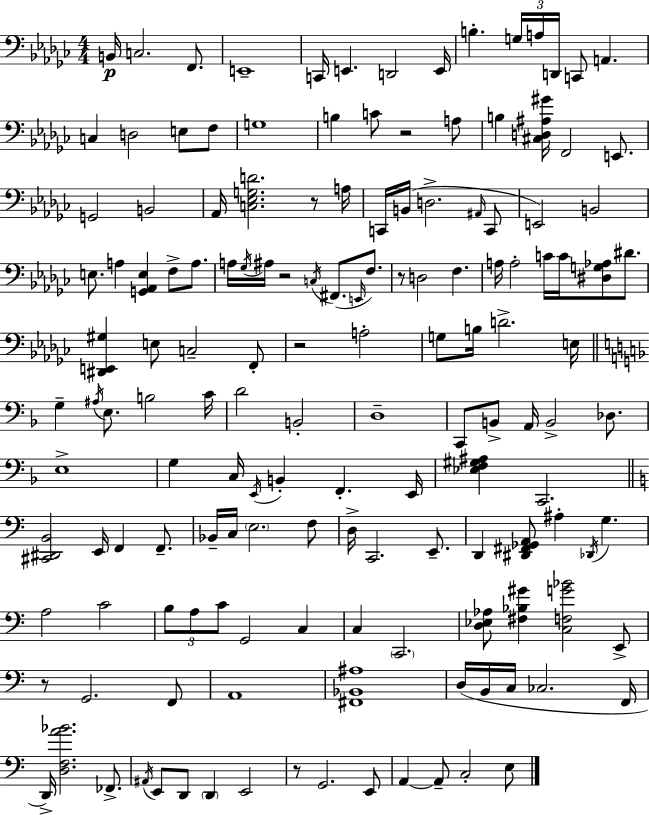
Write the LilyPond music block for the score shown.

{
  \clef bass
  \numericTimeSignature
  \time 4/4
  \key ees \minor
  b,16\p c2. f,8. | e,1-- | c,16 e,4. d,2 e,16 | b4.-. \tuplet 3/2 { g16 a16 d,16 } c,8 a,4. | \break c4 d2 e8 f8 | g1 | b4 c'8 r2 a8 | b4 <cis d ais gis'>16 f,2 e,8. | \break g,2 b,2 | aes,16 <c ees g d'>2. r8 a16 | c,16 b,16( d2.-> \grace { ais,16 } c,8 | e,2) b,2 | \break e8. a4 <g, aes, e>4 f8-> a8. | a16 \acciaccatura { ges16 } ais16 r2 \acciaccatura { c16 }( fis,8. \grace { e,16 } f8.) | r8 d2 f4. | a16 a2-. c'16 c'16 <dis g aes>8 dis'8. | \break <dis, e, gis>4 e8 c2-- f,8-. | r2 a2-. | g8 b16 d'2.-> e16 | \bar "||" \break \key d \minor g4-- \acciaccatura { ais16 } e8. b2 c'16 | d'2 b,2-. | d1-- | c,8 b,8-> a,16 b,2-> des8. | \break e1-> | g4 c16 \acciaccatura { e,16 } b,4-. f,4.-. e,16 | <ees f gis ais>4 c,2. | \bar "||" \break \key a \minor <cis, dis, b,>2 e,16 f,4 f,8.-- | bes,16-- c16 \parenthesize e2. f8 | d16-> c,2. e,8.-- | d,4 <dis, fis, ges, a,>8 ais4-. \acciaccatura { des,16 } g4. | \break a2 c'2 | \tuplet 3/2 { b8 a8 c'8 } g,2 c4 | c4 \parenthesize c,2. | <d ees aes>8 <fis bes gis'>4 <c f g' bes'>2 e,8-> | \break r8 g,2. f,8 | a,1 | <fis, bes, ais>1 | d16( b,16 c16 ces2. f,16 | \break d,16->) <d f a' bes'>2. fes,8.-> | \acciaccatura { ais,16 } e,8 d,8 \parenthesize d,4 e,2 | r8 g,2. e,8 | a,4~ a,8-- c2-. e8 | \break \bar "|."
}